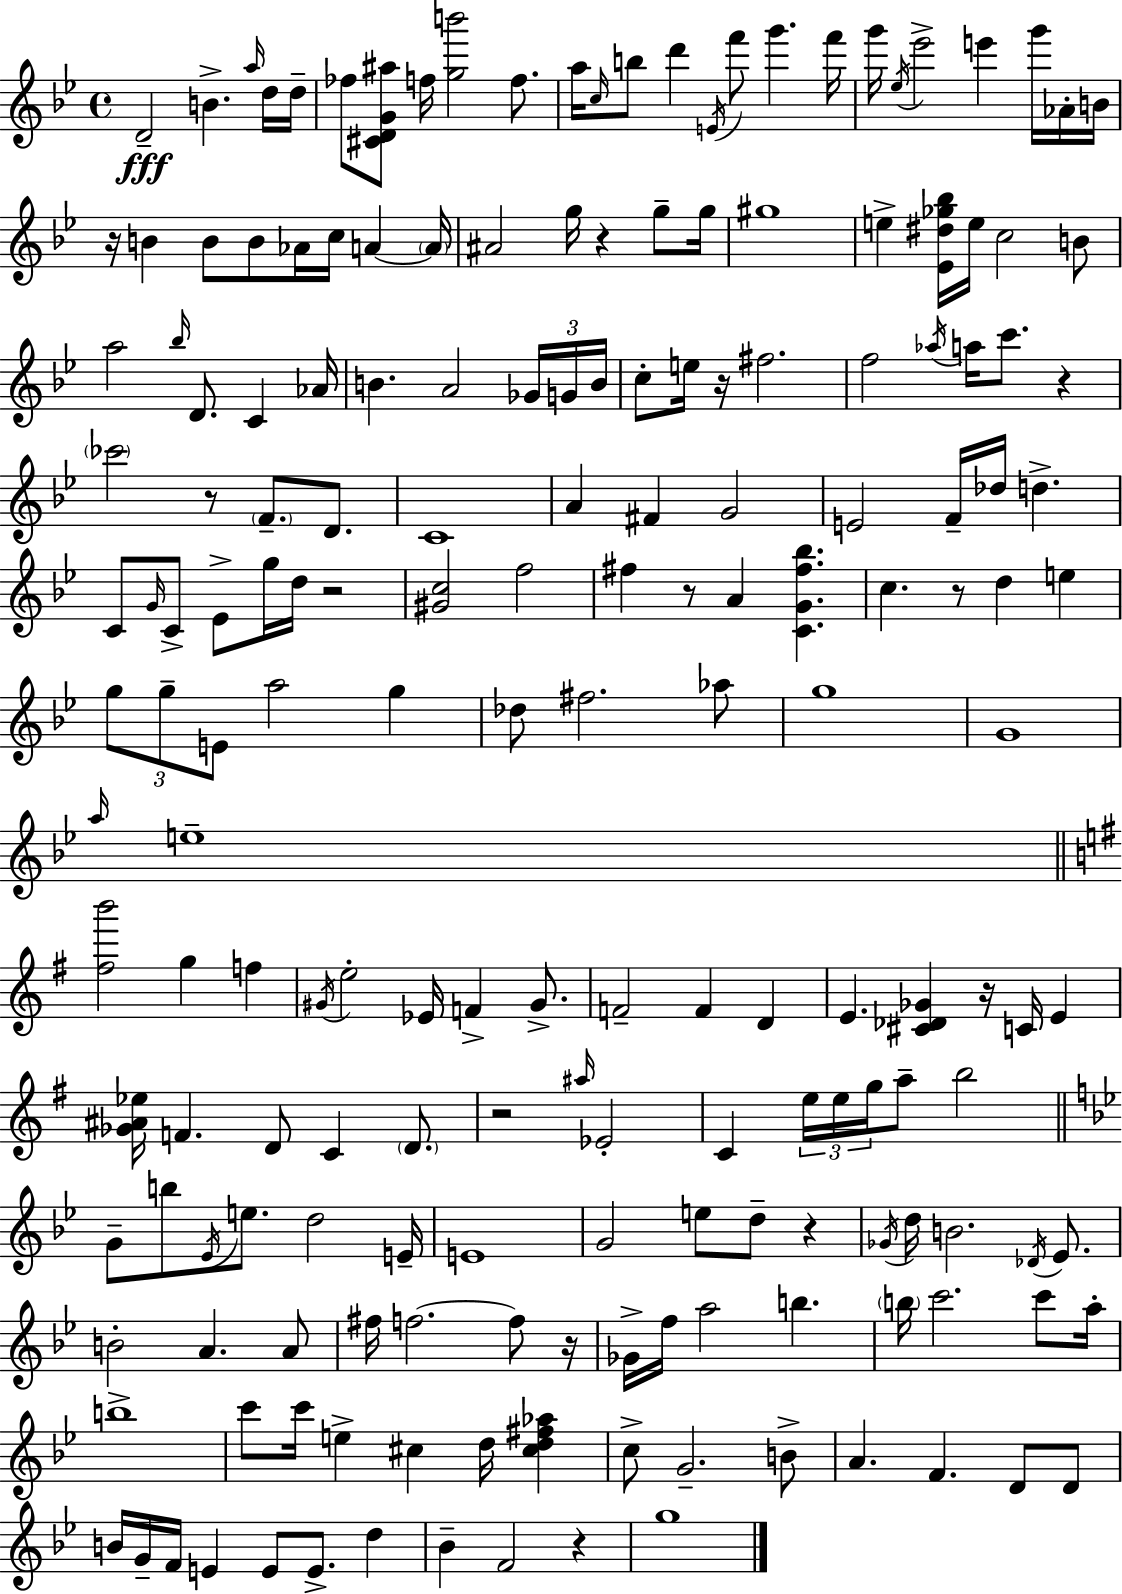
{
  \clef treble
  \time 4/4
  \defaultTimeSignature
  \key g \minor
  d'2--\fff b'4.-> \grace { a''16 } d''16 d''16-- | fes''8 <cis' d' g' ais''>8 f''16 <g'' b'''>2 f''8. | a''16 \grace { c''16 } b''8 d'''4 \acciaccatura { e'16 } f'''8 g'''4. f'''16 | g'''16 \acciaccatura { ees''16 } ees'''2-> e'''4 g'''16 aes'16-. b'16 | \break r16 b'4 b'8 b'8 aes'16 c''16 a'4~ \parenthesize a'16 | ais'2 g''16 r4 g''8-- g''16 | gis''1 | e''4-> <ees' dis'' ges'' bes''>16 e''16 c''2 b'8 | \break a''2 \grace { bes''16 } d'8. c'4 aes'16 | b'4. a'2 \tuplet 3/2 { ges'16 g'16 b'16 } | c''8-. e''16 r16 fis''2. | f''2 \acciaccatura { aes''16 } a''16 c'''8. r4 | \break \parenthesize ces'''2 r8 \parenthesize f'8.-- d'8. | c'1 | a'4 fis'4 g'2 | e'2 f'16-- des''16 d''4.-> | \break c'8 \grace { g'16 } c'8-> ees'8-> g''16 d''16 r2 | <gis' c''>2 f''2 | fis''4 r8 a'4 <c' g' fis'' bes''>4. | c''4. r8 d''4 e''4 | \break \tuplet 3/2 { g''8 g''8-- e'8 } a''2 g''4 | des''8 fis''2. aes''8 | g''1 | g'1 | \break \grace { a''16 } e''1-- | \bar "||" \break \key g \major <fis'' b'''>2 g''4 f''4 | \acciaccatura { gis'16 } e''2-. ees'16 f'4-> gis'8.-> | f'2-- f'4 d'4 | e'4. <cis' des' ges'>4 r16 c'16 e'4 | \break <ges' ais' ees''>16 f'4. d'8 c'4 \parenthesize d'8. | r2 \grace { ais''16 } ees'2-. | c'4 \tuplet 3/2 { e''16 e''16 g''16 } a''8-- b''2 | \bar "||" \break \key bes \major g'8-- b''8 \acciaccatura { ees'16 } e''8. d''2 e'16-- | e'1 | g'2 e''8 d''8-- r4 | \acciaccatura { ges'16 } d''16 b'2. \acciaccatura { des'16 } ees'8. | \break b'2-. a'4. a'8 | fis''16 f''2.~ f''8 r16 | ges'16-> f''16 a''2 b''4. | \parenthesize b''16 c'''2. c'''8 a''16-. | \break b''1-> | c'''8 c'''16 e''4-> cis''4 d''16 <cis'' d'' fis'' aes''>4 | c''8-> g'2.-- b'8-> | a'4. f'4. d'8 d'8 | \break b'16 g'16-- f'16 e'4 e'8 e'8.-> d''4 | bes'4-- f'2 r4 | g''1 | \bar "|."
}